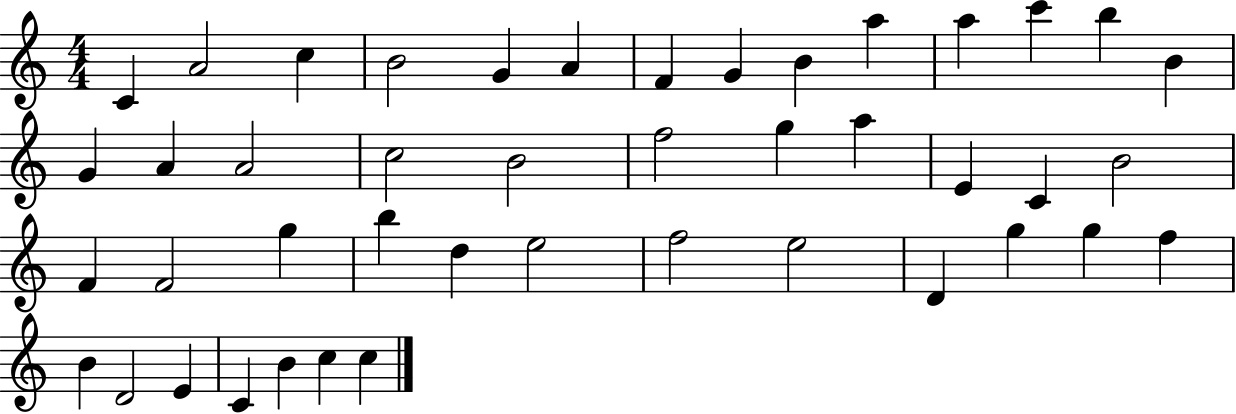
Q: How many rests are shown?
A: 0